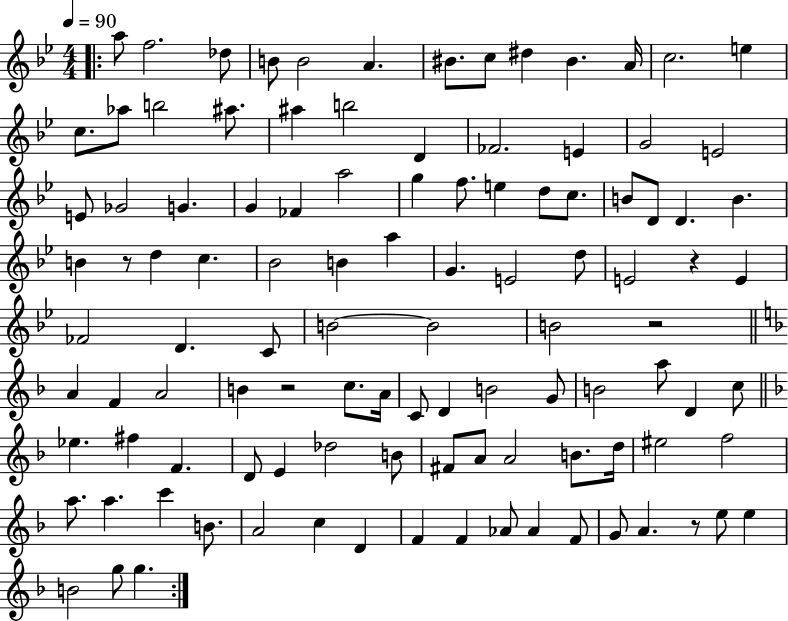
X:1
T:
M:4/4
L:1/8
Q:1/4=90
K:Bb
|: a f6 _d | =B =B4 A3 | ^B3/2 c ^d2 ^B3 A/2 | c6 =e2 |
c3/2 _a =b4 ^a3/2 | ^a2 =b4 D2 | _F6 =E2 | G4 =E4 |
=E _G4 =G3 | G2 _F2 a4 | g2 f3/2 =e2 d c3/2 | =B D D3 =B3 |
=B2 z d2 c3 | B4 =B2 a2 | G3 =E4 d | =E4 z2 =E2 |
_F4 D3 C | =B4- =B4 | =B4 z4 ||
K:Dm
A2 F2 A4 | =B2 z4 c3/2 A/2 | C D2 =B4 G | =B4 a D2 c ||
K:F
_e3 ^f2 =F3 | D E2 _d4 =B | ^F A A4 =B3/2 d/2 | ^e4 f4 |
a3/2 a3 c'2 =B3/2 | A4 c2 D2 | F2 F2 _A _A2 F | G A3 z e e2 |
=B4 g g3 :|